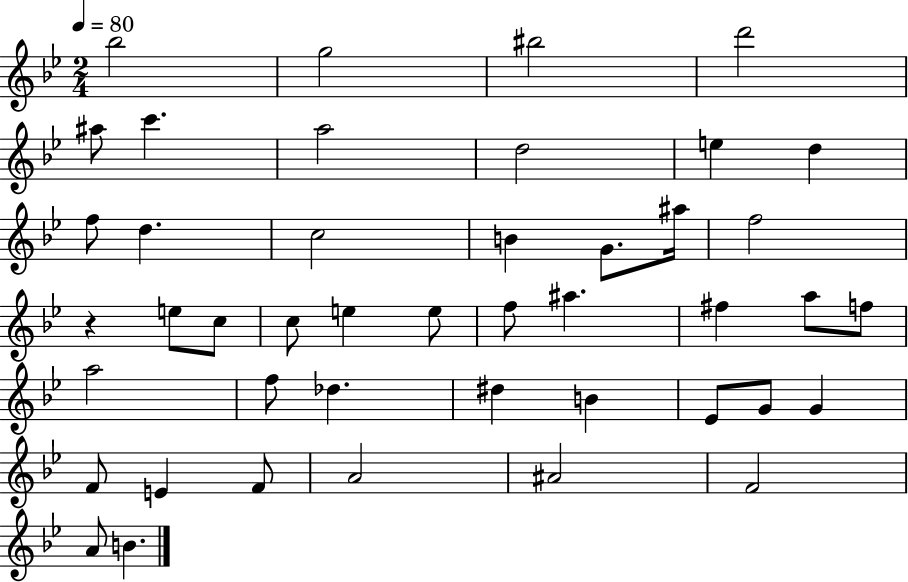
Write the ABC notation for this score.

X:1
T:
M:2/4
L:1/8
Q:1/4=80
K:Bb
b4 | g4 | ^b4 | d'4 |
^a c'3 | a4 | d4 | =e2 d2 |
f d3 | c4 | =B2 G3/2 ^a/2 | f4 |
z2 =e c | c =e2 =e | f ^a3 | ^f2 a =f |
a4 | f _d3 | ^d2 =B2 | E G G2 |
F =E2 F | A4 | ^A4 | F4 |
A =B3 |]